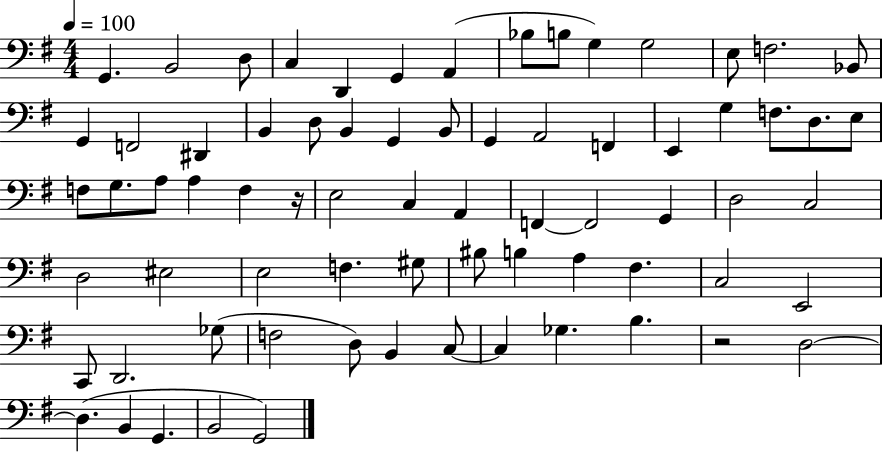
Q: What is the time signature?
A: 4/4